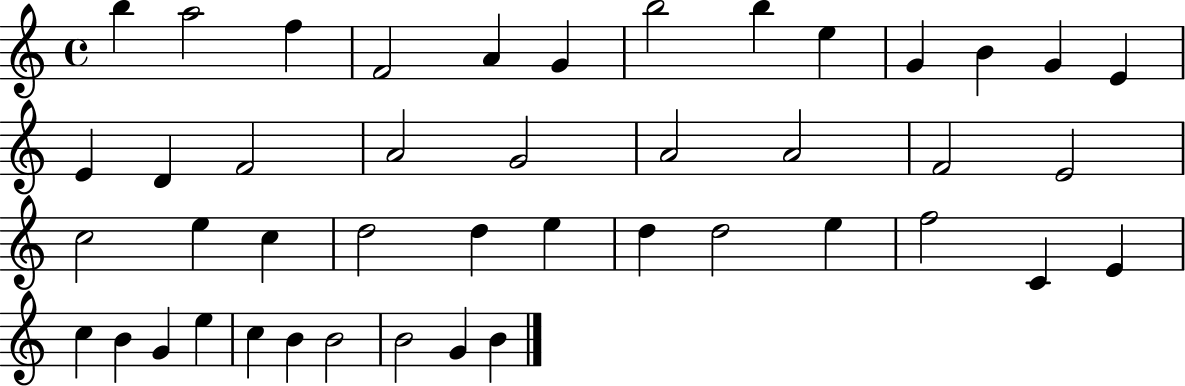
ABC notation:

X:1
T:
M:C
L:1/8
K:C
b2 a4 f2 | F4 A2 G2 | b4 b2 e2 | G2 B2 G2 E2 |
E2 D2 F4 | A4 G4 | A4 A4 | F4 E4 |
c4 e2 c2 | d4 d2 e2 | d2 d4 e2 | f4 C2 E2 |
c2 B2 G2 e2 | c2 B2 B4 | B4 G2 B2 |]